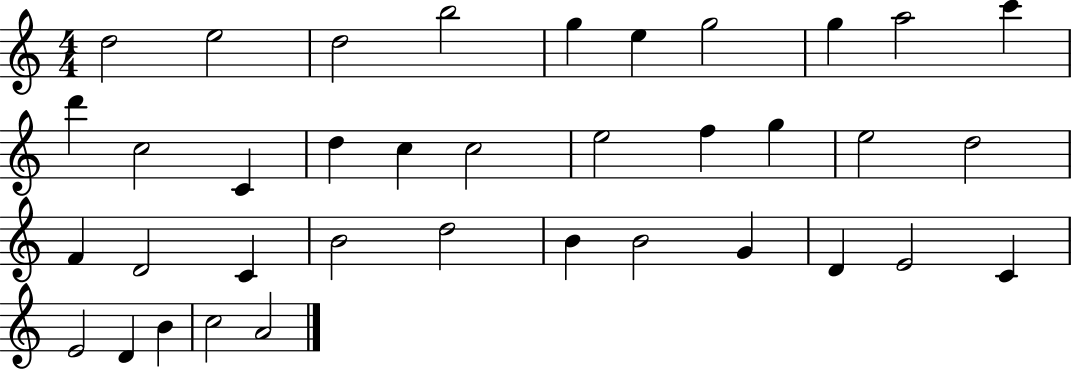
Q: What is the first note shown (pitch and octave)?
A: D5